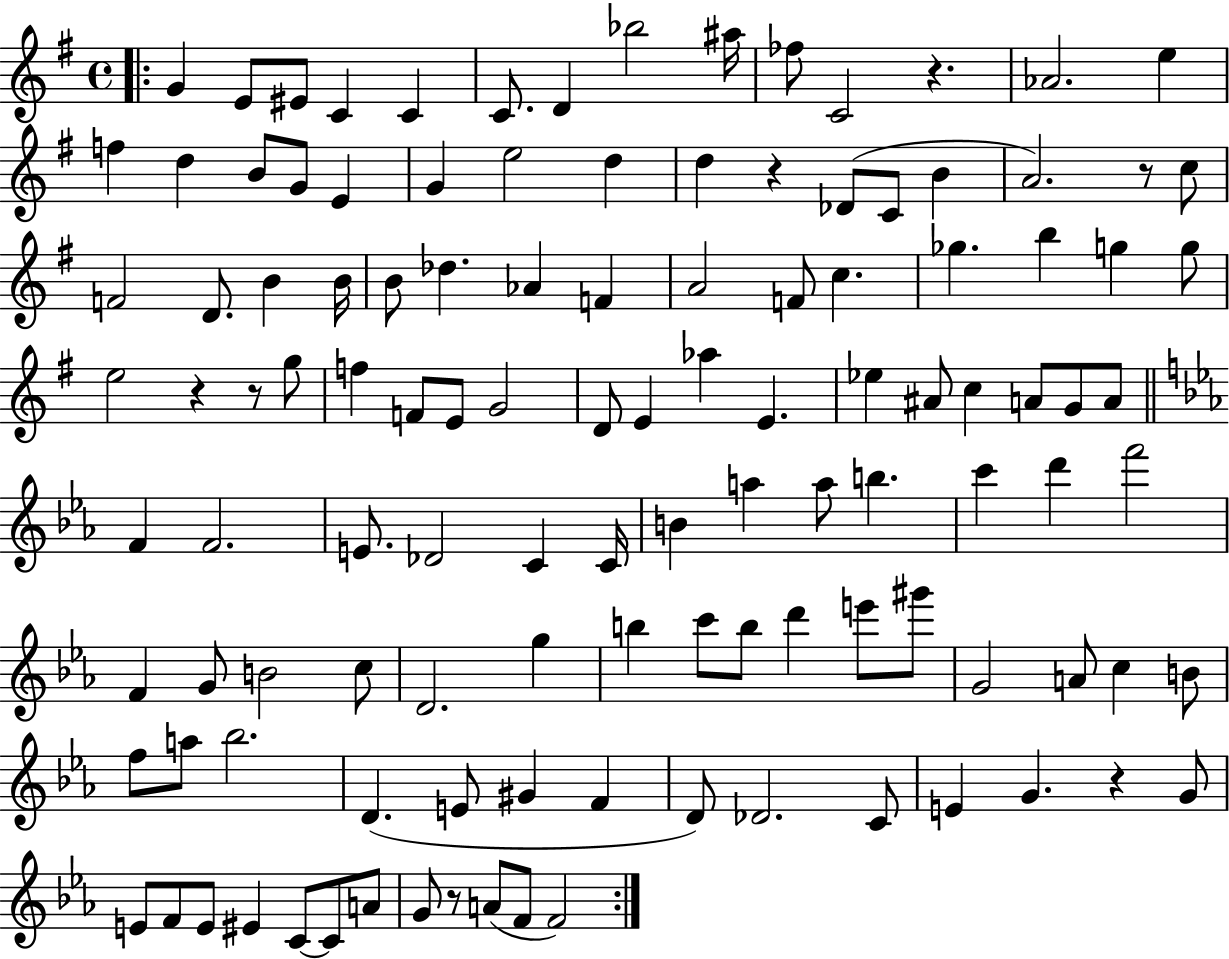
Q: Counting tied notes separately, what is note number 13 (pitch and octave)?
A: E5